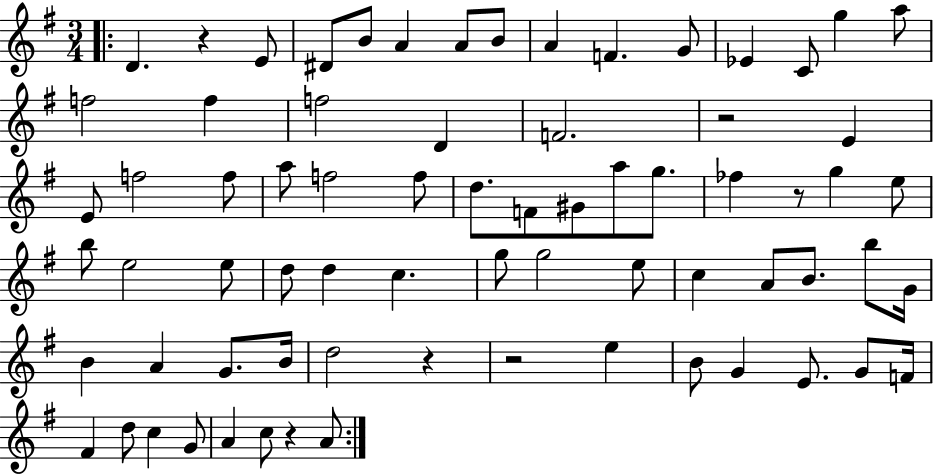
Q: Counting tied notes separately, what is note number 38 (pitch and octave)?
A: D5